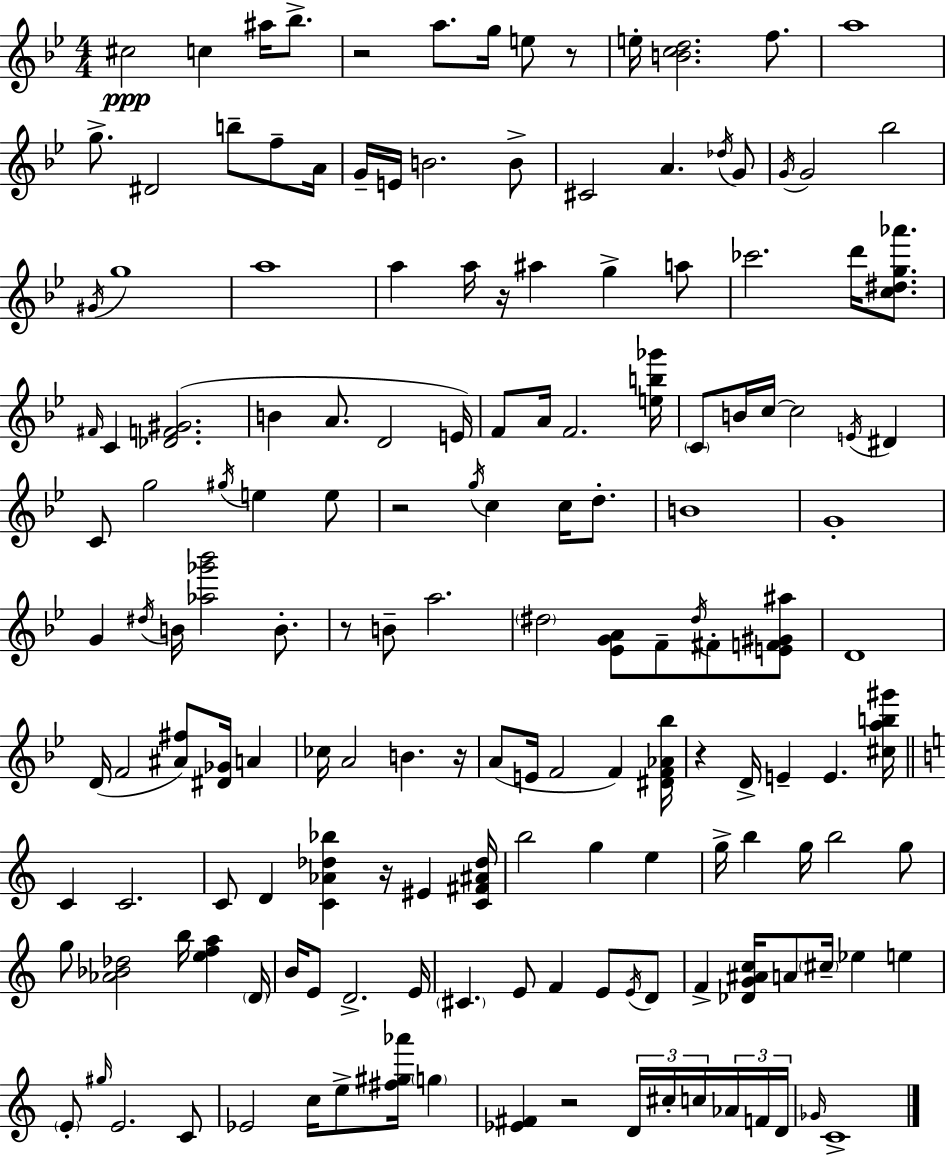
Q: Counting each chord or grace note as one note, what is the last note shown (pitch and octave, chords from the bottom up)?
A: C4